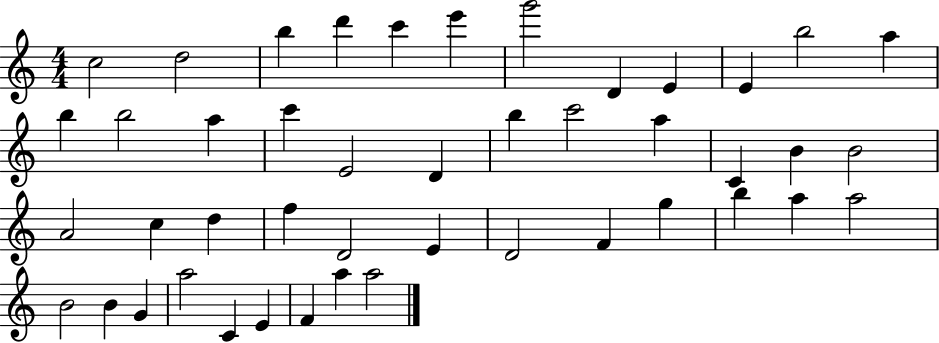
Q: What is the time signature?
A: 4/4